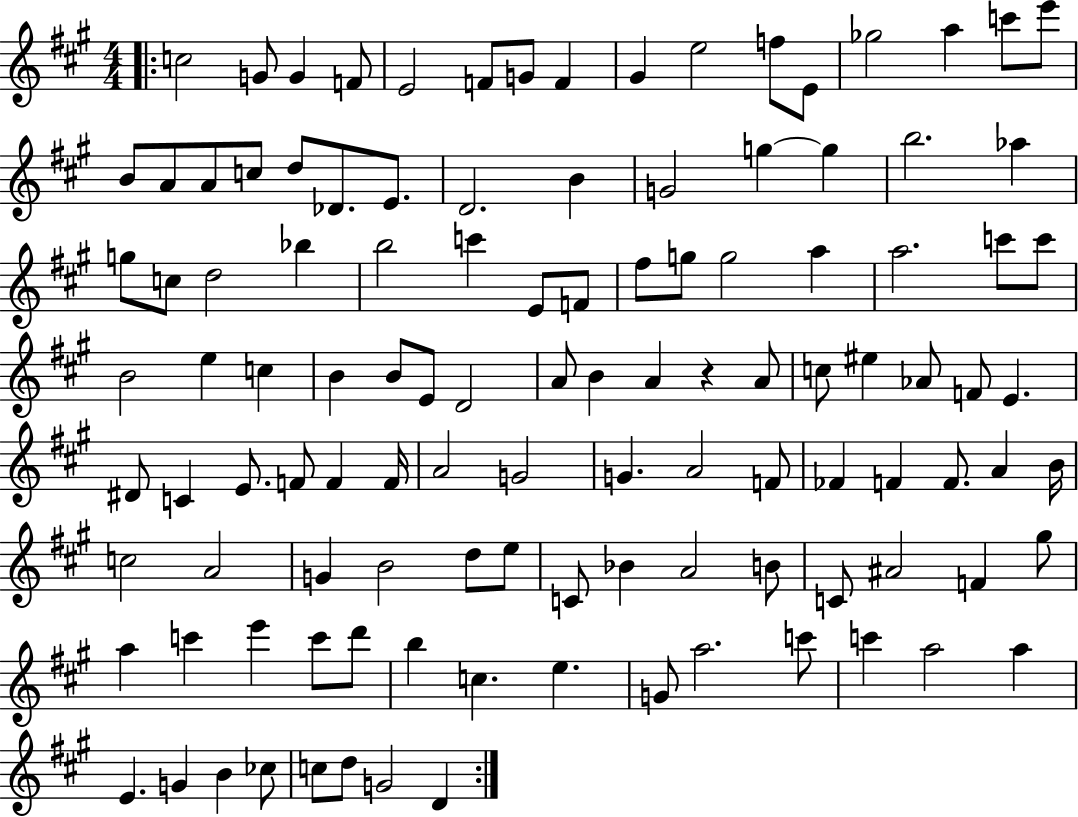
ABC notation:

X:1
T:
M:4/4
L:1/8
K:A
|: =c4 =G =G2 =F | E4 =F =G =F2 | G2 e4 =f E | _g4 a2 =c' e' |
B A A =c d _D3/2 E3/2 | D6 B2 | =G4 =g2- =g2 | b6 _a2 |
=g =c d4 _b2 | b4 =c'2 E =F | f =g =g4 a2 | a6 =c' =c' |
B4 e2 =c2 | B2 B E D4 | A B2 A2 z2 A | =c ^e2 _A =F =E3 |
^D =C2 E3/2 =F =F2 =F/2 | A4 =G4 | =G3 A4 =F | _F2 =F2 =F3/2 A2 B/2 |
=c4 A4 | =G2 B4 d e | =C _B2 A4 =B | =C ^A4 =F2 g |
a2 =c'2 e'2 =c' d' | b2 =c3 e3 | =G a6 =c' | =c'2 a4 a2 |
E3 =G2 B2 _c | =c d =G4 D2 :|